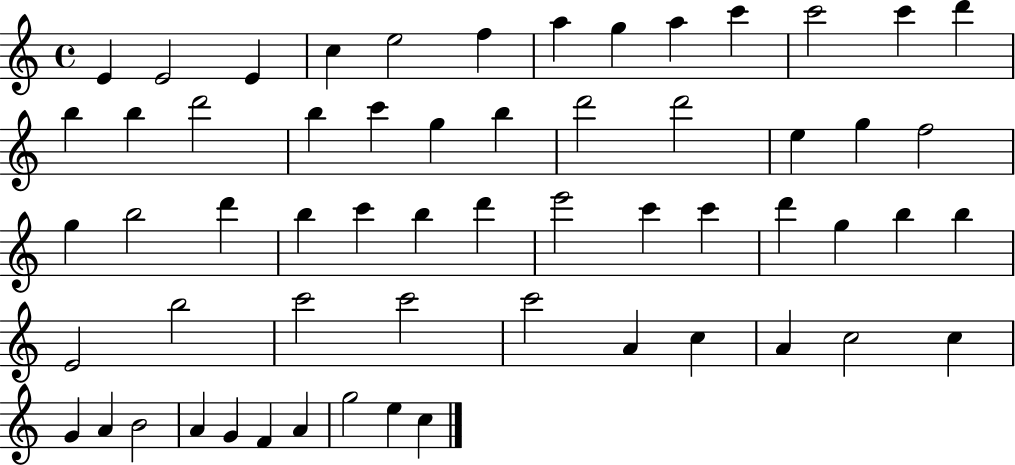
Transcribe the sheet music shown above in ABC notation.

X:1
T:
M:C
L:1/8
K:C
E2 E4 E2 | c2 e4 f2 | a2 g2 a2 c'2 | c'4 c'2 d'2 |
b2 b2 d'4 | b2 c'2 g2 b2 | d'4 d'4 | e2 g2 f4 |
g2 b4 d'2 | b2 c'2 b2 d'2 | e'4 c'2 c'2 | d'2 g2 b2 b2 |
E4 b4 | c'4 c'4 | c'4 A2 c2 | A2 c4 c2 |
G2 A2 B4 | A2 G2 F2 A2 | g4 e2 c2 |]